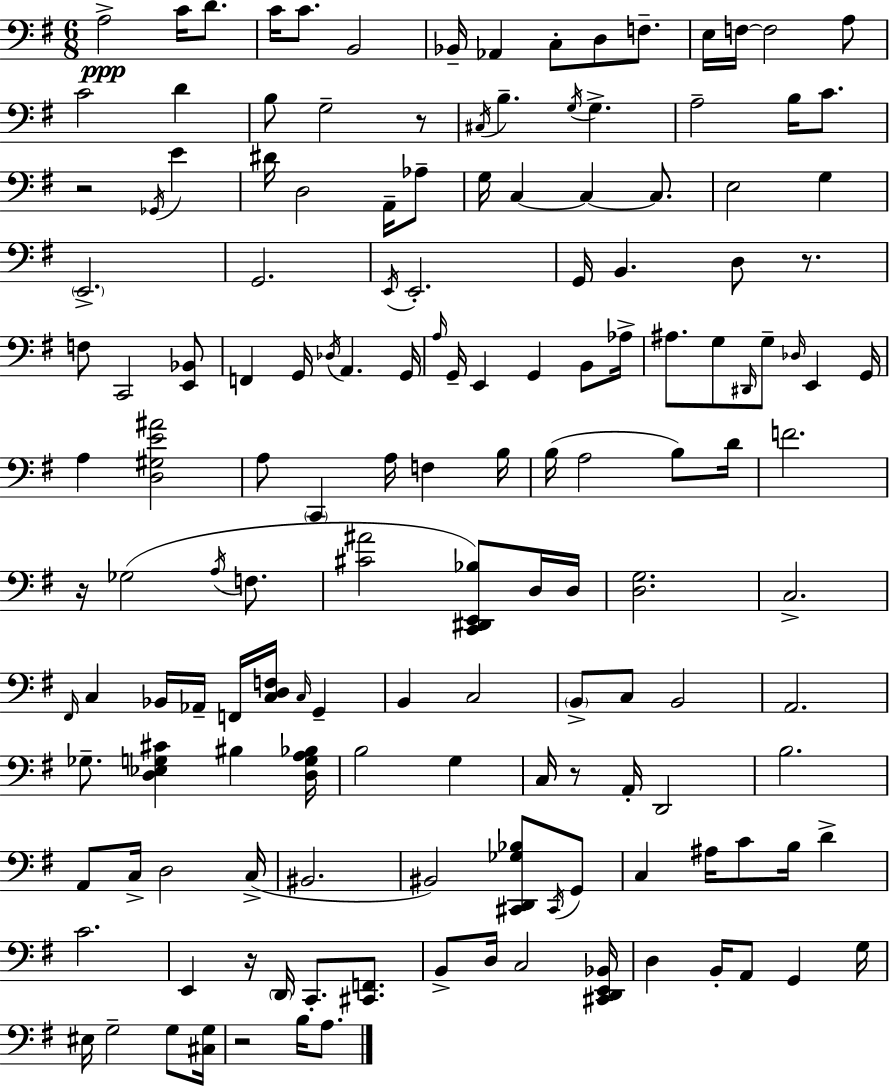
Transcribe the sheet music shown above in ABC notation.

X:1
T:
M:6/8
L:1/8
K:Em clef=bass
!ppp!!accent!A,4 C/2 D3/2 | C/2 C3/2 B,,4 | !tenuto!_B,,/2 _A,,2 .C, D, !tenuto!=F,3/2 | E,/2 =F,/2- =F,4 A, |
C4 D2 | B, !tenuto!G,4 z | {/^C,/2} !tenuto!B,3 {/G,/2} !accent!G,3 | !tenuto!A,4 B,/2 C3/2 |
z4 {/_G,,/2} E2 | ^D/2 =D,4 !tenuto!A,,/2 !tenuto!_A, | G,/2 C,2- C,2- C,3/2 | E,4 G,2 |
!accent!E,,6 | G,,6 | {/E,,/2} .E,,6 | G,,/2 B,,3 D, z3/2 |
=F, C,,4 [E,,_B,,] | =F,,2 G,,/2 {/_D,/2} A,,3 G,,/2 | {A,/2} !tenuto!G,,/2 E,,2 G,,2 B,, !accent!_A,/2 | ^A,3/2 G, {^D,,/2} !tenuto!G, {_D,/2} E,,2 G,,/2 |
A,2 [D,^G,E^A]4 | A, C,,2 A,/2 =F,2 B,/2 | (B,/2 A,4 B,) D/2 | =F6 |
z/2 (_G,4 {/A,/2} =F,3/2 | [^C^A]4 [=C,,^D,,E,,_B,]) =D,/2 =D,/2 | [D,G,]6 | !accent!C,6 |
{F,,/2} C,2 _B,,/2 !tenuto!_A,,/2 =F,,/2 [C,D,=F,]/2 {C,/2} !tenuto!G,,2 | B,,2 C,4 | !accent!B,, C, B,,4 | A,,6 |
!tenuto!_G,3/2 [D,_E,=G,^C]2 ^B,2 [D,=G,A,_B,]/2 | B,4 G,2 | C,/2 z .A,,/2 D,,4 | B,6 |
A,, !accent!C,/2 D,4 (!accent!C,/2 | ^B,,6 | ^B,,4) [^C,,D,,_G,_B,] {/^C,,/2} =G,, | C,2 ^A,/2 C B,/2 !accent!D2 |
C6 | E,,2 z/2 D,,/2 .C,,3/2 [^C,,=F,,]3/2 | !accent!B,, D,/2 C,4 [^C,,D,,E,,_B,,]/2 | D,2 .B,,/2 A,, G,,2 G,/2 |
^E,/2 !tenuto!G,4 G, [^C,G,]/2 | z4 B,/2 A,3/2 |]